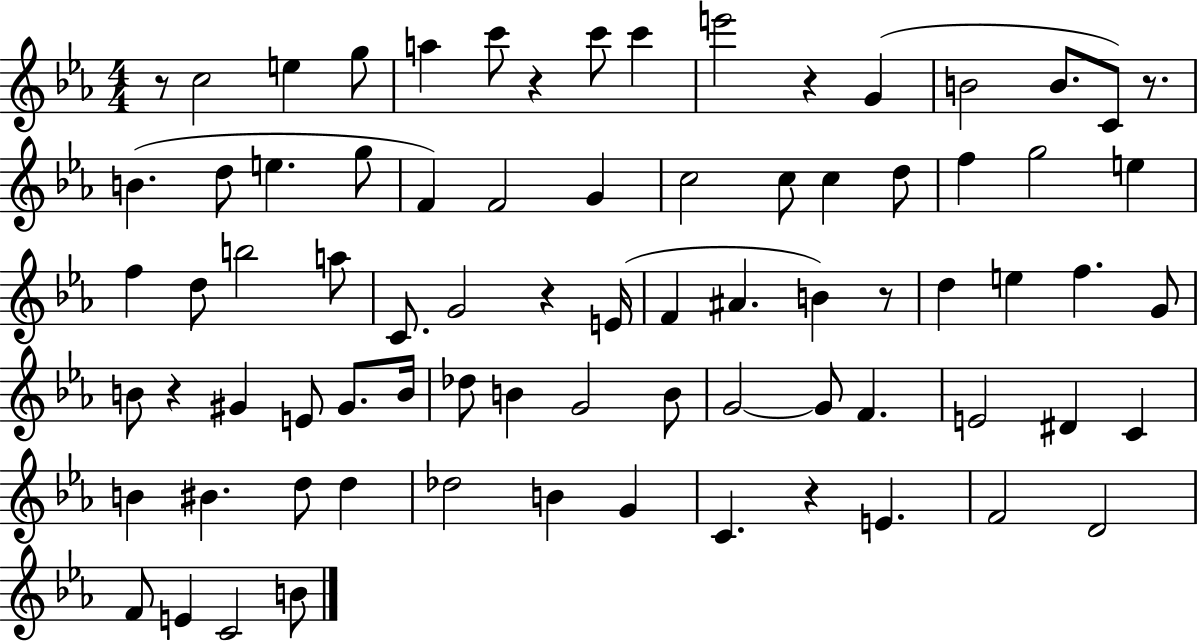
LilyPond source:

{
  \clef treble
  \numericTimeSignature
  \time 4/4
  \key ees \major
  r8 c''2 e''4 g''8 | a''4 c'''8 r4 c'''8 c'''4 | e'''2 r4 g'4( | b'2 b'8. c'8) r8. | \break b'4.( d''8 e''4. g''8 | f'4) f'2 g'4 | c''2 c''8 c''4 d''8 | f''4 g''2 e''4 | \break f''4 d''8 b''2 a''8 | c'8. g'2 r4 e'16( | f'4 ais'4. b'4) r8 | d''4 e''4 f''4. g'8 | \break b'8 r4 gis'4 e'8 gis'8. b'16 | des''8 b'4 g'2 b'8 | g'2~ g'8 f'4. | e'2 dis'4 c'4 | \break b'4 bis'4. d''8 d''4 | des''2 b'4 g'4 | c'4. r4 e'4. | f'2 d'2 | \break f'8 e'4 c'2 b'8 | \bar "|."
}